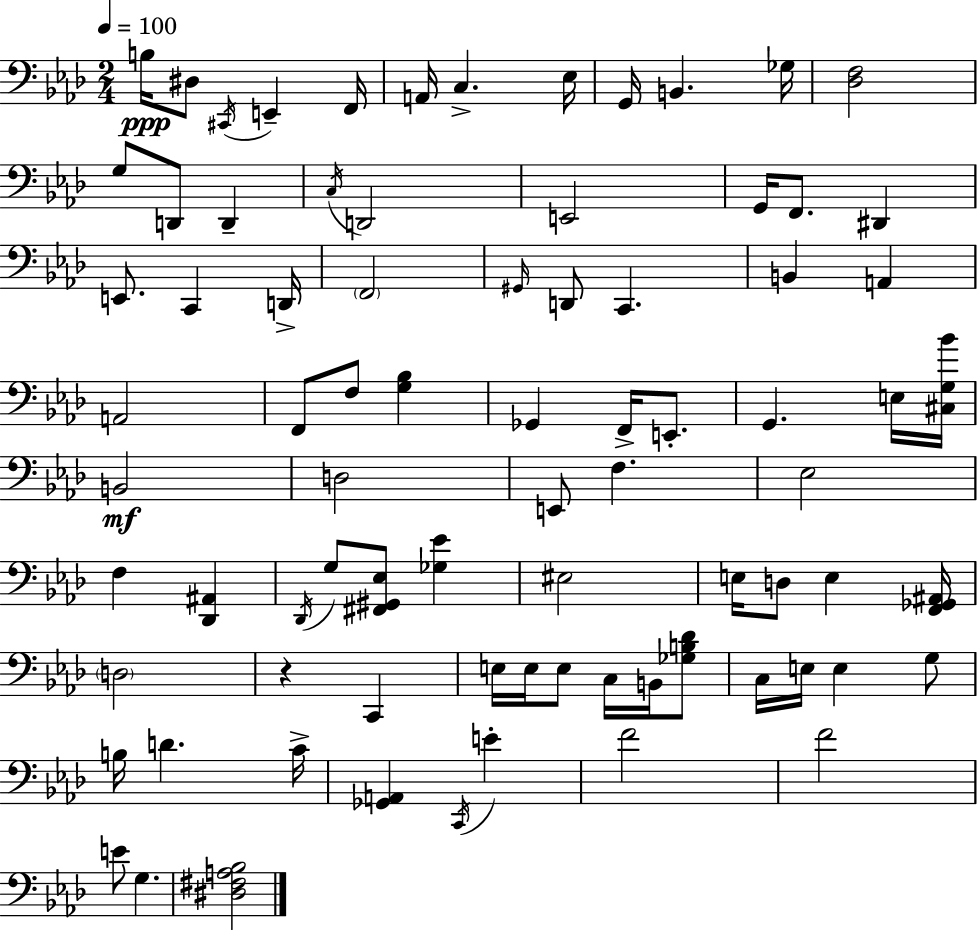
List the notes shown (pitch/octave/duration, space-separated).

B3/s D#3/e {C#2/s} E2/q F2/s A2/s C3/q. Eb3/s G2/s B2/q. Gb3/s [Db3,F3]/h G3/e D2/e D2/q {C3/s} D2/h E2/h G2/s F2/e. D#2/q E2/e. C2/q D2/s F2/h {G#2/s} D2/e C2/q. B2/q A2/q A2/h F2/e F3/e [G3,Bb3]/q Gb2/q F2/s E2/e. G2/q. E3/s [C#3,G3,Bb4]/s B2/h D3/h E2/e F3/q. Eb3/h F3/q [Db2,A#2]/q {Db2/s} G3/e [F#2,G#2,Eb3]/e [Gb3,Eb4]/q E#3/h E3/s D3/e E3/q [F2,Gb2,A#2]/s D3/h R/q C2/q E3/s E3/s E3/e C3/s B2/s [Gb3,B3,Db4]/e C3/s E3/s E3/q G3/e B3/s D4/q. C4/s [Gb2,A2]/q {C2/s} E4/q F4/h F4/h E4/e G3/q. [D#3,F#3,A3,Bb3]/h